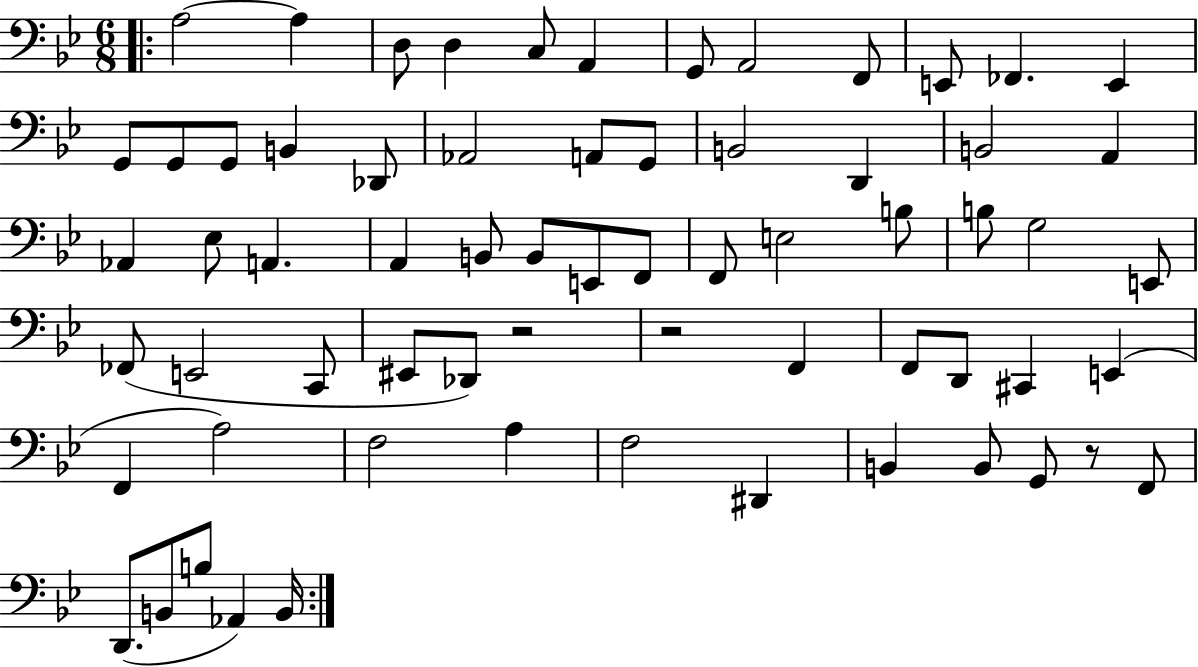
{
  \clef bass
  \numericTimeSignature
  \time 6/8
  \key bes \major
  \repeat volta 2 { \bar ".|:" a2~ a4 | d8 d4 c8 a,4 | g,8 a,2 f,8 | e,8 fes,4. e,4 | \break g,8 g,8 g,8 b,4 des,8 | aes,2 a,8 g,8 | b,2 d,4 | b,2 a,4 | \break aes,4 ees8 a,4. | a,4 b,8 b,8 e,8 f,8 | f,8 e2 b8 | b8 g2 e,8 | \break fes,8( e,2 c,8 | eis,8 des,8) r2 | r2 f,4 | f,8 d,8 cis,4 e,4( | \break f,4 a2) | f2 a4 | f2 dis,4 | b,4 b,8 g,8 r8 f,8 | \break d,8.( b,8 b8 aes,4) b,16 | }
}